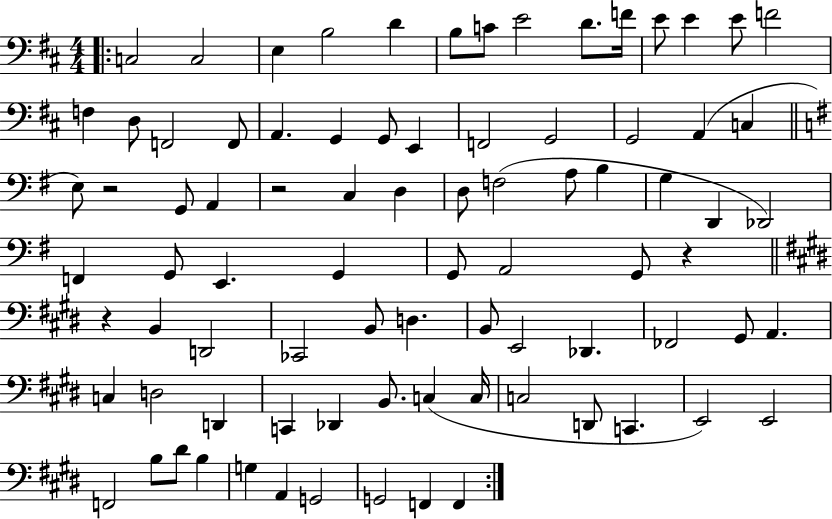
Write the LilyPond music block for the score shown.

{
  \clef bass
  \numericTimeSignature
  \time 4/4
  \key d \major
  \repeat volta 2 { \bar ".|:" c2 c2 | e4 b2 d'4 | b8 c'8 e'2 d'8. f'16 | e'8 e'4 e'8 f'2 | \break f4 d8 f,2 f,8 | a,4. g,4 g,8 e,4 | f,2 g,2 | g,2 a,4( c4 | \break \bar "||" \break \key g \major e8) r2 g,8 a,4 | r2 c4 d4 | d8 f2( a8 b4 | g4 d,4 des,2) | \break f,4 g,8 e,4. g,4 | g,8 a,2 g,8 r4 | \bar "||" \break \key e \major r4 b,4 d,2 | ces,2 b,8 d4. | b,8 e,2 des,4. | fes,2 gis,8 a,4. | \break c4 d2 d,4 | c,4 des,4 b,8. c4( c16 | c2 d,8 c,4. | e,2) e,2 | \break f,2 b8 dis'8 b4 | g4 a,4 g,2 | g,2 f,4 f,4 | }
}